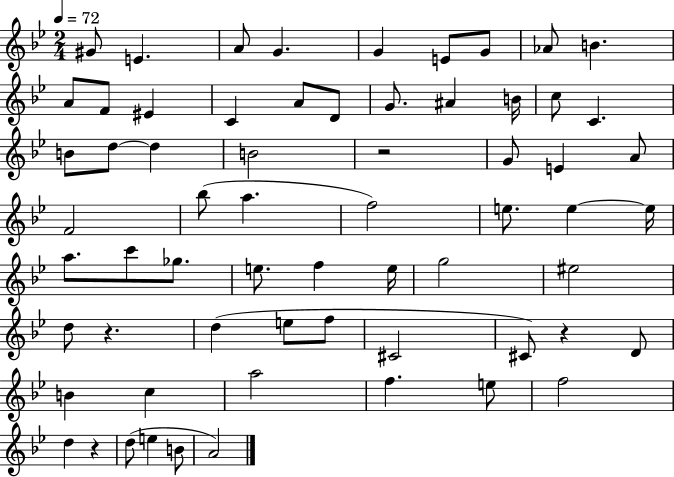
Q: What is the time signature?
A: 2/4